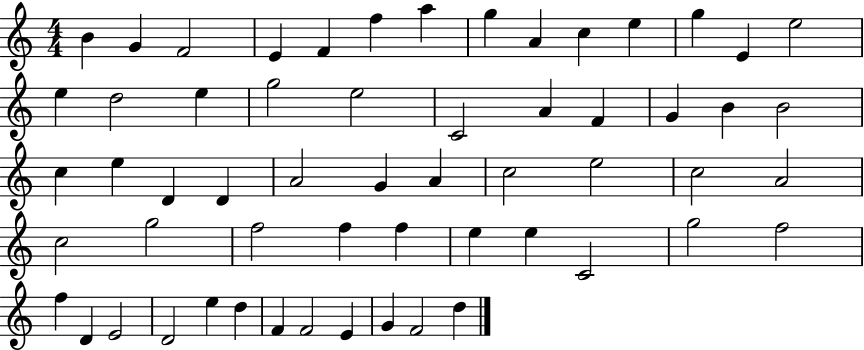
B4/q G4/q F4/h E4/q F4/q F5/q A5/q G5/q A4/q C5/q E5/q G5/q E4/q E5/h E5/q D5/h E5/q G5/h E5/h C4/h A4/q F4/q G4/q B4/q B4/h C5/q E5/q D4/q D4/q A4/h G4/q A4/q C5/h E5/h C5/h A4/h C5/h G5/h F5/h F5/q F5/q E5/q E5/q C4/h G5/h F5/h F5/q D4/q E4/h D4/h E5/q D5/q F4/q F4/h E4/q G4/q F4/h D5/q